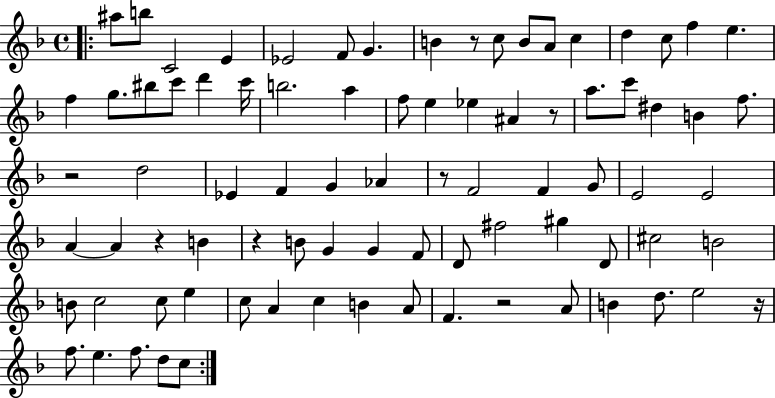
{
  \clef treble
  \time 4/4
  \defaultTimeSignature
  \key f \major
  \repeat volta 2 { \bar ".|:" ais''8 b''8 c'2 e'4 | ees'2 f'8 g'4. | b'4 r8 c''8 b'8 a'8 c''4 | d''4 c''8 f''4 e''4. | \break f''4 g''8. bis''8 c'''8 d'''4 c'''16 | b''2. a''4 | f''8 e''4 ees''4 ais'4 r8 | a''8. c'''8 dis''4 b'4 f''8. | \break r2 d''2 | ees'4 f'4 g'4 aes'4 | r8 f'2 f'4 g'8 | e'2 e'2 | \break a'4~ a'4 r4 b'4 | r4 b'8 g'4 g'4 f'8 | d'8 fis''2 gis''4 d'8 | cis''2 b'2 | \break b'8 c''2 c''8 e''4 | c''8 a'4 c''4 b'4 a'8 | f'4. r2 a'8 | b'4 d''8. e''2 r16 | \break f''8. e''4. f''8. d''8 c''8 | }
}